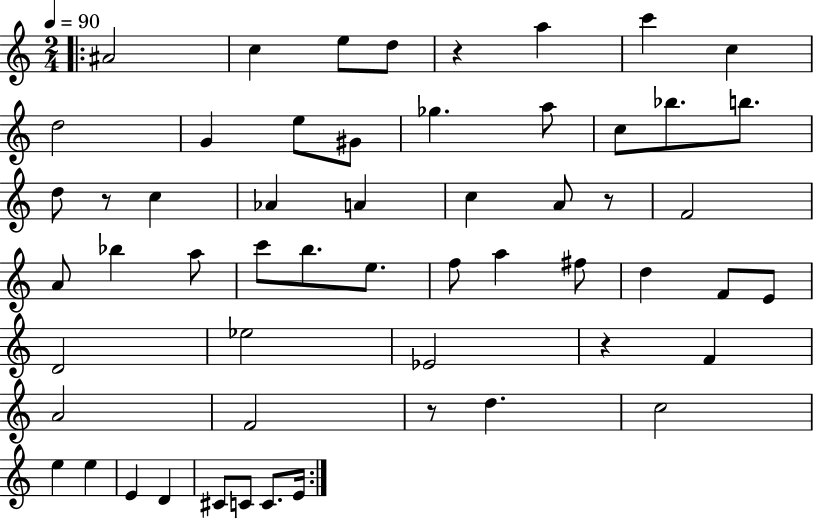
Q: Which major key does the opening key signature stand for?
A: C major